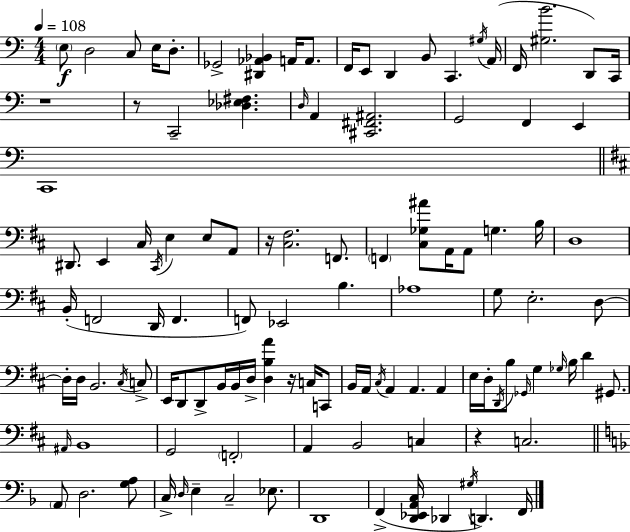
X:1
T:
M:4/4
L:1/8
Q:1/4=108
K:C clef=bass
!f!E, D,4 C, E,/2 .D,3/2 | !accent!_G,,4 [^D,,_A,,_B,,]2 =A,,/2 =A,,3/2 | F,,/2 E,, D,,2 B,, C,,3 {/^G,/2} (A,,/2 | F,,/2 [^G,B]6 D,,) C,,/2 |
z8 | z !tenuto!C,,4 [_D,_E,^F,]3 | {D,/2} A,,2 [^C,,^F,,^A,,]6 | G,,4 F,,2 E,,2 |
C,,8 ||
K:D clef=bass
^D,,3/2 E,,2 C,/2 {/C,,/2} E,2 E, A,, | z/2 [C,F,]6 =F,,3/2 | =F,,2 [C,_G,^A] =A,,/2 =A,, =G,3 B,/2 | D,8 |
(.B,,/2 =F,,4 D,,/2 =F,,3 | =F,,) _E,,4 B,3 | _A,8 | G, .E,6 D,- |
.D,/2 D,/2 B,,6 {/C,/2} !accent!=C, | E,,/2 D,, !accent!D,, B,,/2 B,,/2 !accent!D,/2 [D,B,A]2 z/2 =C,/2 =C,, | B,,/2 A,,/2 {/C,/2} A,,2 A,,3 A,,2 | E,/2 .D,/2 {/D,,/2} B, {_G,,/2} =G,2 {_G,/2} B,/2 D2 ^G,,3/2 |
{^A,,/2} B,,8 | G,,4 .=F,,4 | A,,2 B,,4 =C,2 | z2 =C,6 ||
K:Dm clef=bass
A,, D,6 [G,A,] | !accent!C,/2 {D,/2} !tenuto!E,2 !tenuto!C,4 _E,3/2 | D,,8 | (!accent!F,,2 [D,,_E,,A,,C,]/2 _D,,2 {/^G,/2} =D,,3) F,,/2 |]